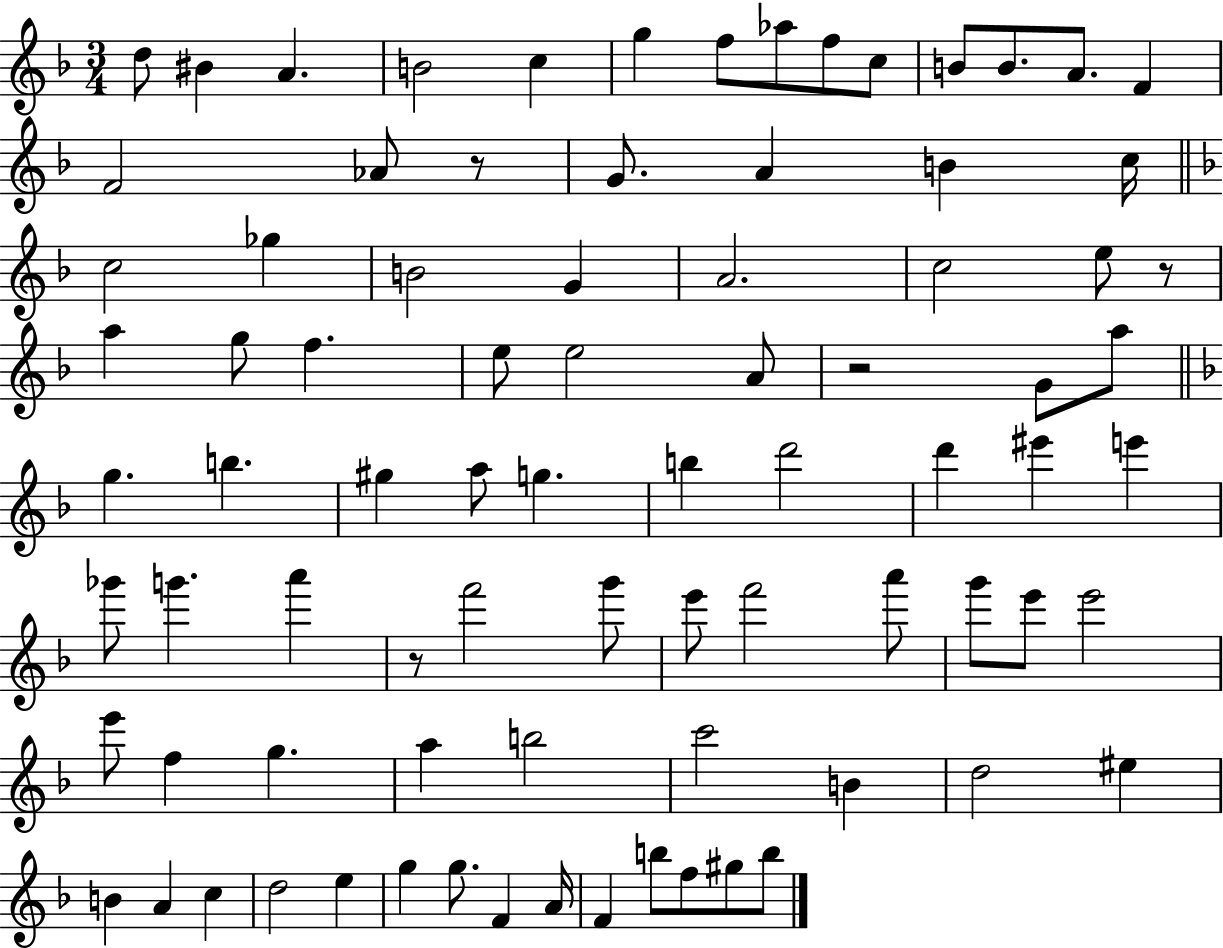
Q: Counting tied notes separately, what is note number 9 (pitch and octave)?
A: F5